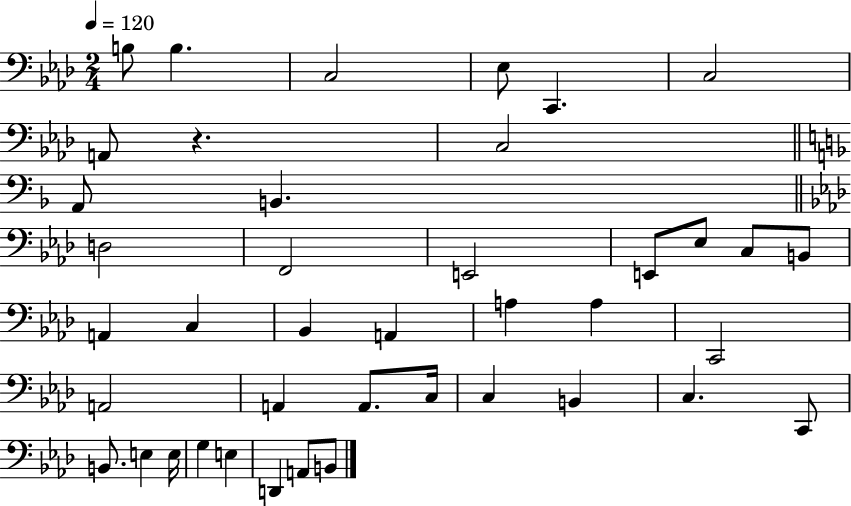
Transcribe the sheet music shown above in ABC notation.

X:1
T:
M:2/4
L:1/8
Q:1/4=120
K:Ab clef=bass
=B, =B,3 | C,4 | E, C,,3 | C,4 |
=A,, z3 | C,4 ||
K:F clef=bass
A,, =B,,3 ||
K:Ab clef=bass
=D,4 | F,,4 | =E,,4 | =E,, _E, C, =B,, |
=A,,2 C,2 | B,,2 =A,,2 | =A,2 =A,2 | C,,4 |
=A,,4 | =A,,2 =A,,3/2 C,/2 | C,2 =B,,2 | C,3 C,, |
=B,,3/2 =E,2 =E,/2 | G,2 =E,2 | =D,,2 =A,, =B,, |]